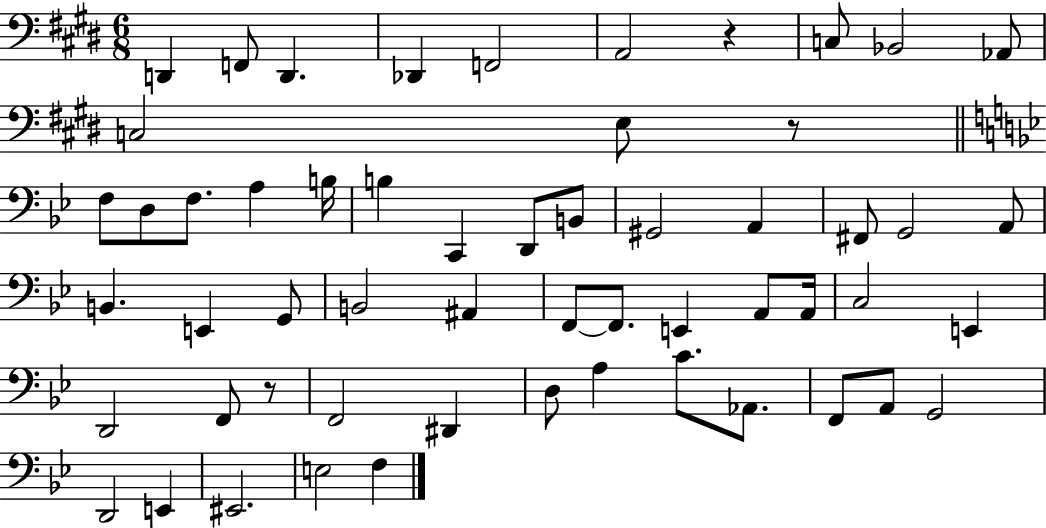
{
  \clef bass
  \numericTimeSignature
  \time 6/8
  \key e \major
  d,4 f,8 d,4. | des,4 f,2 | a,2 r4 | c8 bes,2 aes,8 | \break c2 e8 r8 | \bar "||" \break \key bes \major f8 d8 f8. a4 b16 | b4 c,4 d,8 b,8 | gis,2 a,4 | fis,8 g,2 a,8 | \break b,4. e,4 g,8 | b,2 ais,4 | f,8~ f,8. e,4 a,8 a,16 | c2 e,4 | \break d,2 f,8 r8 | f,2 dis,4 | d8 a4 c'8. aes,8. | f,8 a,8 g,2 | \break d,2 e,4 | eis,2. | e2 f4 | \bar "|."
}